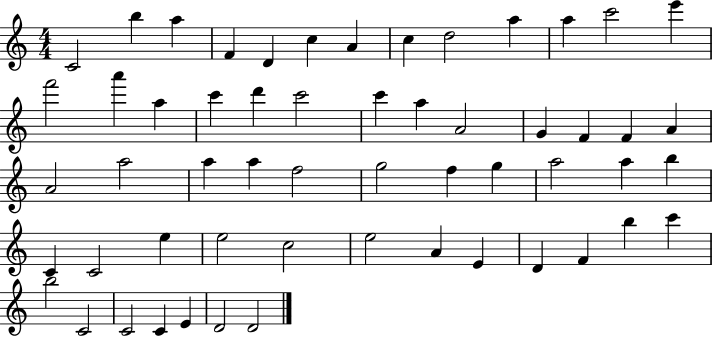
C4/h B5/q A5/q F4/q D4/q C5/q A4/q C5/q D5/h A5/q A5/q C6/h E6/q F6/h A6/q A5/q C6/q D6/q C6/h C6/q A5/q A4/h G4/q F4/q F4/q A4/q A4/h A5/h A5/q A5/q F5/h G5/h F5/q G5/q A5/h A5/q B5/q C4/q C4/h E5/q E5/h C5/h E5/h A4/q E4/q D4/q F4/q B5/q C6/q B5/h C4/h C4/h C4/q E4/q D4/h D4/h